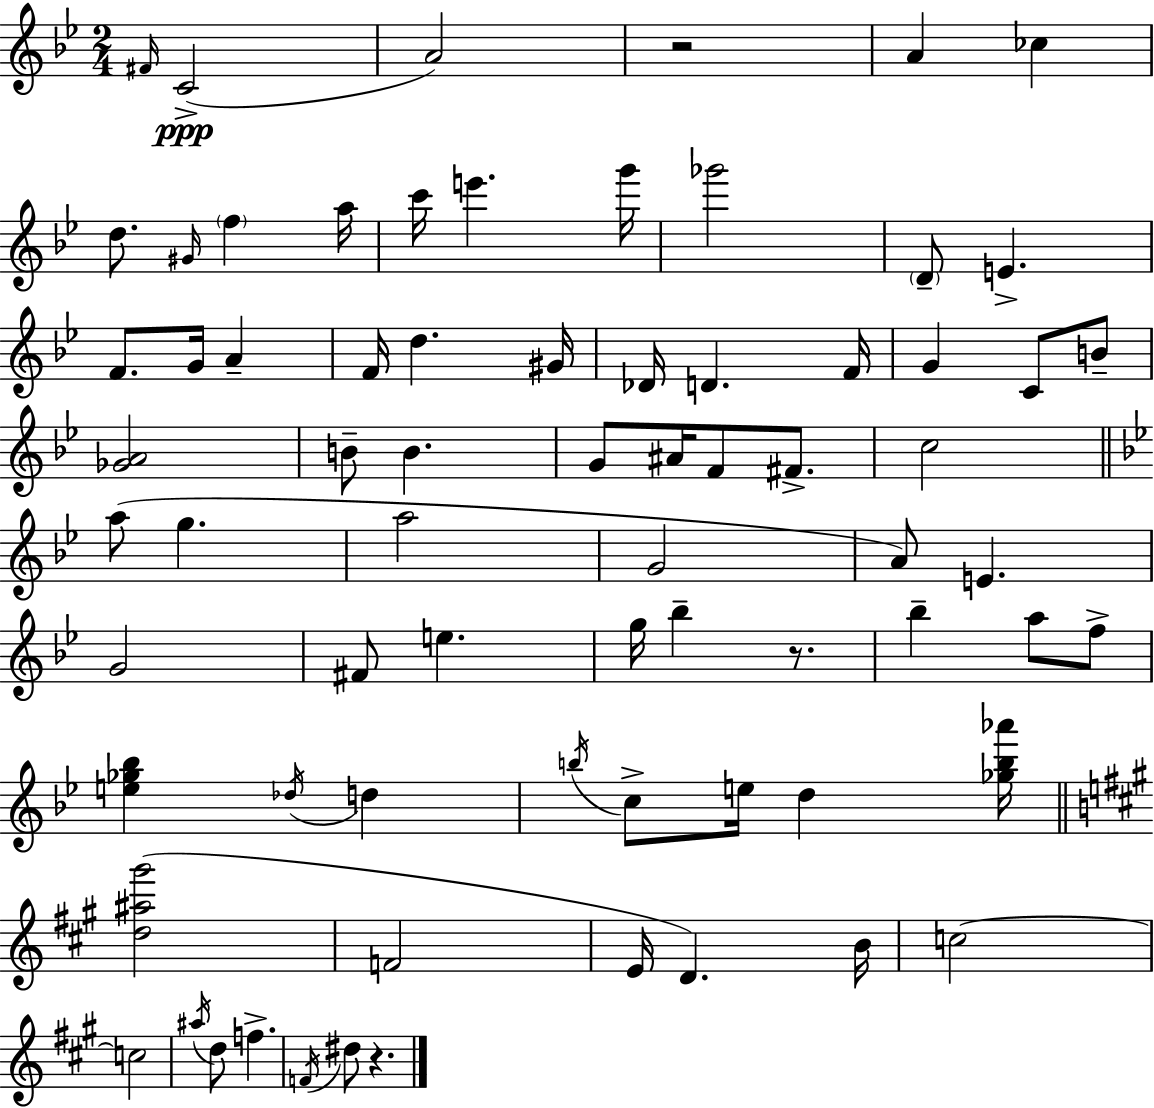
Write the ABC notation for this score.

X:1
T:
M:2/4
L:1/8
K:Gm
{^F/2} (!ppp!!accent!C4 | A4) | z4 | A2 _c2 |
d3/2 {^G/2} f2 a/2 | c'/2 =e'3 g'/2 | _g'4 | !tenuto!D !accent!=E3 |
F3/2 G/2 !tenuto!A2 | F/2 d3 ^G/2 | _D/2 =D3 F/2 | G2 C !tenuto!=B |
[_GA]4 | !tenuto!=B =B3 | G ^A/2 F !accent!^F3/2 | c4 ||
K:Bb
(a g3 | a4 | G4 | A) =E3 |
G4 | ^F =e3 | g/2 !tenuto!b2 z3/2 | !tenuto!b2 a !accent!f |
[=e_gb]2 {/_d/2} =d2 | {/=b/2} !accent!c =e/2 d2 [_g=b_a']/2 ||
K:A
([d^ag']4 | =F4 | E/2 D3) B/2 | =c4- |
=c4 | {/^a/2} d !accent!=f3 | {/=F/2} ^d z3 |]